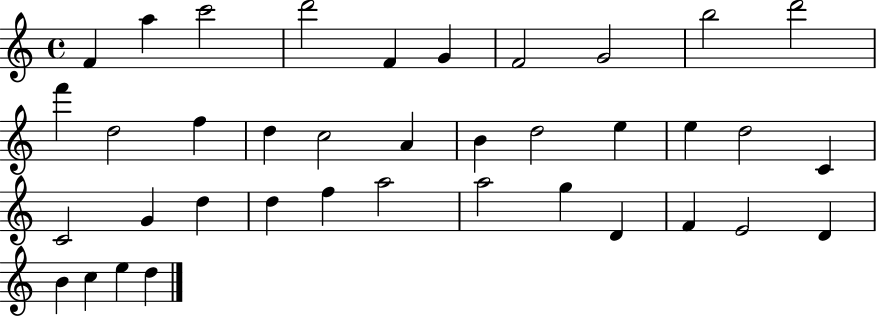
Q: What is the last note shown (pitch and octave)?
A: D5